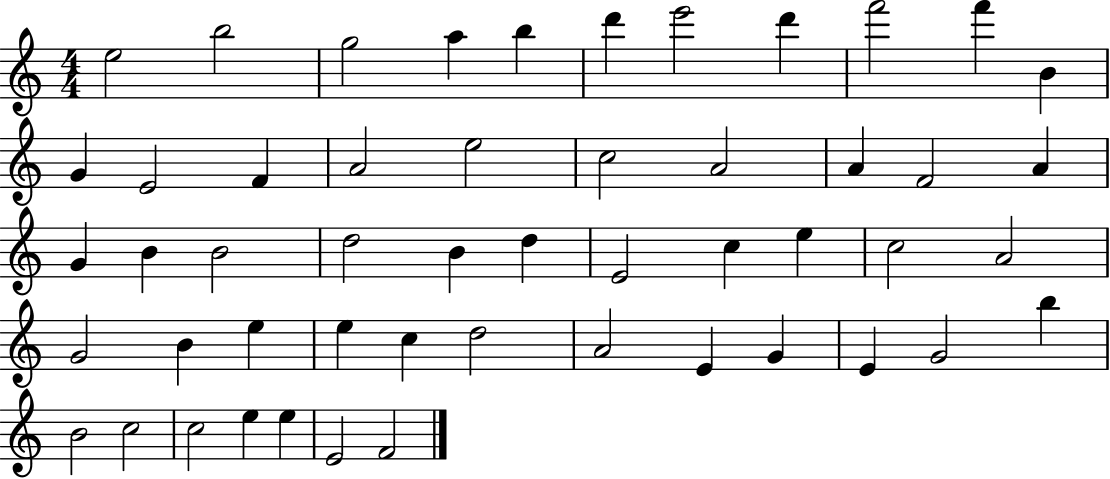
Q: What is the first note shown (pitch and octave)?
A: E5